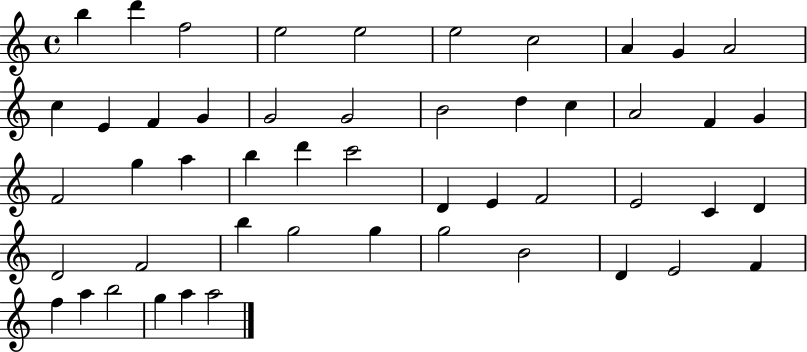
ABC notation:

X:1
T:
M:C
L:1/8
K:C
b2 d'2 f4 | e4 e4 | e4 c4 | A2 G2 A4 |
c2 E2 F2 G2 | G4 G4 | B4 d2 c2 | A4 F2 G2 |
F4 g2 a2 | b2 d'2 c'4 | D2 E2 F4 | E4 C2 D2 |
D4 F4 | b2 g4 g2 | g4 B4 | D2 E4 F2 |
f2 a2 b4 | g2 a2 a4 |]